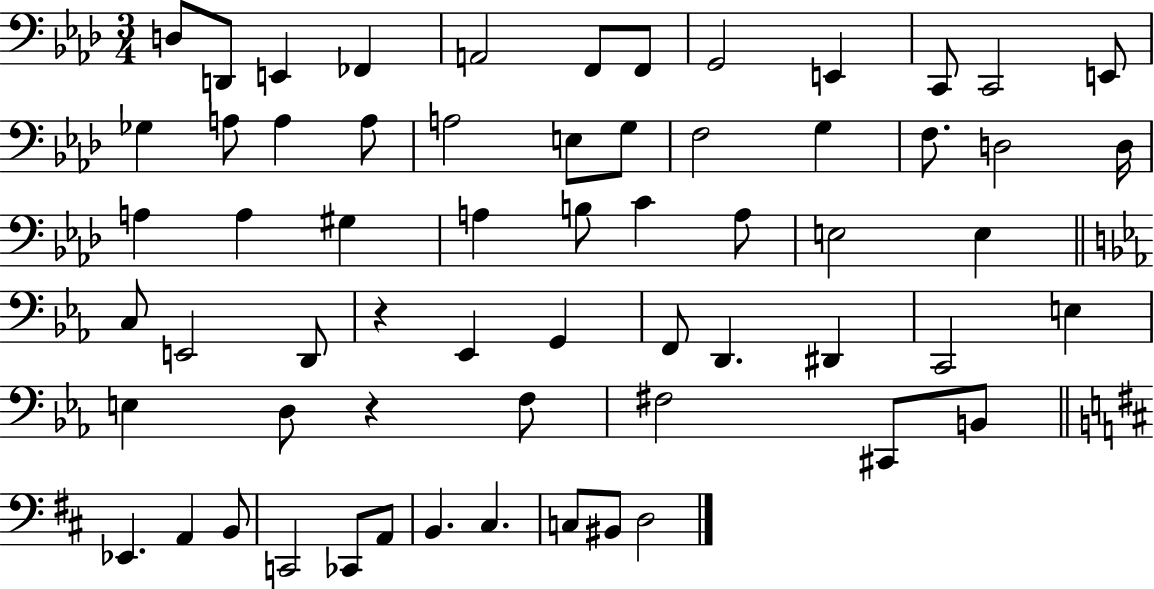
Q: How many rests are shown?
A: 2